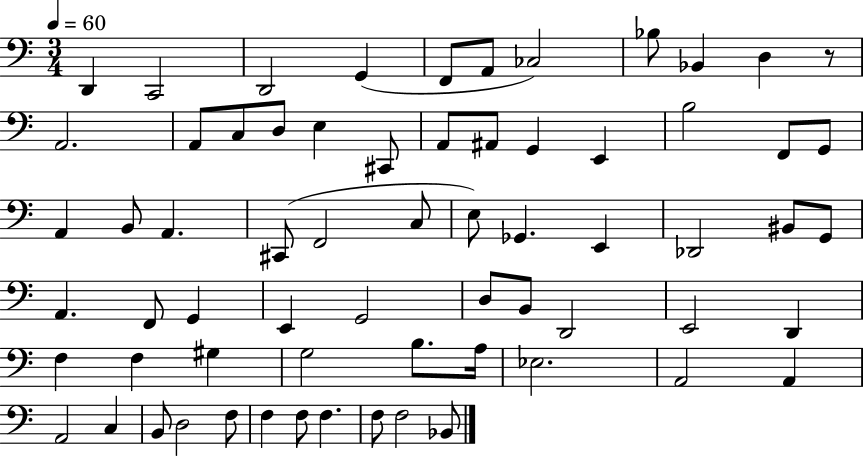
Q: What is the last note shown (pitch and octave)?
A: Bb2